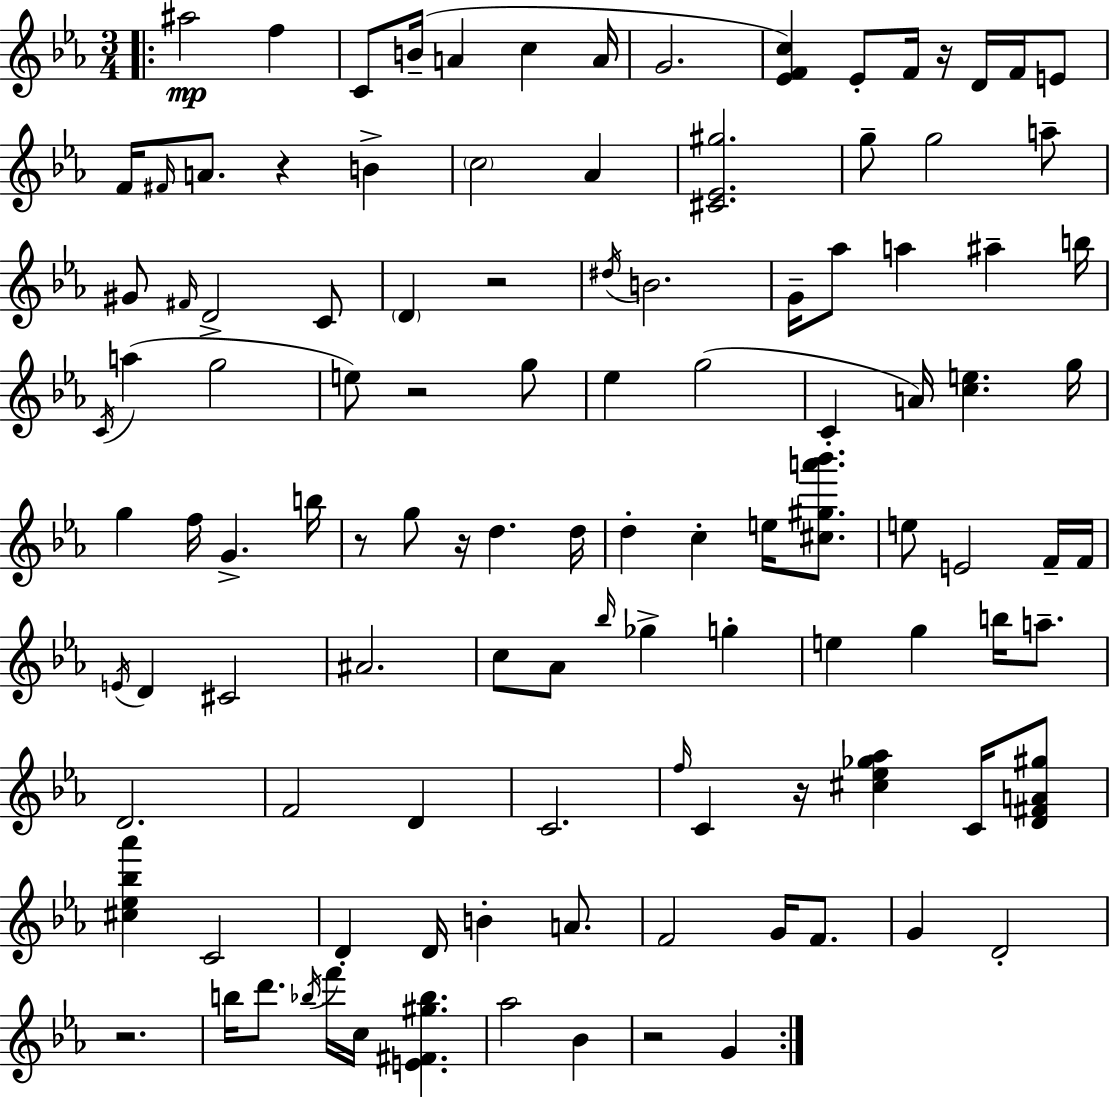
A#5/h F5/q C4/e B4/s A4/q C5/q A4/s G4/h. [Eb4,F4,C5]/q Eb4/e F4/s R/s D4/s F4/s E4/e F4/s {F#4/s} A4/e. R/q B4/q C5/h Ab4/q [C#4,Eb4,G#5]/h. G5/e G5/h A5/e G#4/e {F#4/s} D4/h C4/e D4/q R/h {D#5/s} B4/h. G4/s Ab5/e A5/q A#5/q B5/s {C4/s} A5/q G5/h E5/e R/h G5/e Eb5/q G5/h C4/q A4/s [C5,E5]/q. G5/s G5/q F5/s G4/q. B5/s R/e G5/e R/s D5/q. D5/s D5/q C5/q E5/s [C#5,G#5,A6,Bb6]/e. E5/e E4/h F4/s F4/s {E4/s} D4/q C#4/h A#4/h. C5/e Ab4/e {Bb5/s} Gb5/q G5/q E5/q G5/q B5/s A5/e. D4/h. F4/h D4/q C4/h. {F5/s} C4/q R/s [C#5,Eb5,Gb5,Ab5]/q C4/s [D4,F#4,A4,G#5]/e [C#5,Eb5,Bb5,Ab6]/q C4/h D4/q D4/s B4/q A4/e. F4/h G4/s F4/e. G4/q D4/h R/h. B5/s D6/e. {Bb5/s} F6/s C5/s [E4,F#4,G#5,Bb5]/q. Ab5/h Bb4/q R/h G4/q